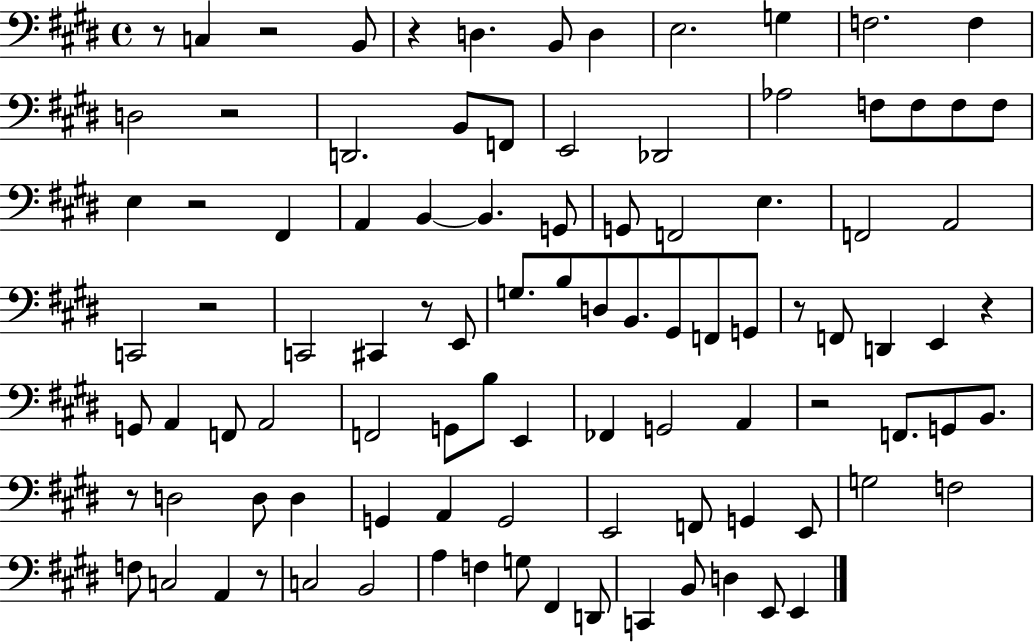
{
  \clef bass
  \time 4/4
  \defaultTimeSignature
  \key e \major
  r8 c4 r2 b,8 | r4 d4. b,8 d4 | e2. g4 | f2. f4 | \break d2 r2 | d,2. b,8 f,8 | e,2 des,2 | aes2 f8 f8 f8 f8 | \break e4 r2 fis,4 | a,4 b,4~ b,4. g,8 | g,8 f,2 e4. | f,2 a,2 | \break c,2 r2 | c,2 cis,4 r8 e,8 | g8. b8 d8 b,8. gis,8 f,8 g,8 | r8 f,8 d,4 e,4 r4 | \break g,8 a,4 f,8 a,2 | f,2 g,8 b8 e,4 | fes,4 g,2 a,4 | r2 f,8. g,8 b,8. | \break r8 d2 d8 d4 | g,4 a,4 g,2 | e,2 f,8 g,4 e,8 | g2 f2 | \break f8 c2 a,4 r8 | c2 b,2 | a4 f4 g8 fis,4 d,8 | c,4 b,8 d4 e,8 e,4 | \break \bar "|."
}